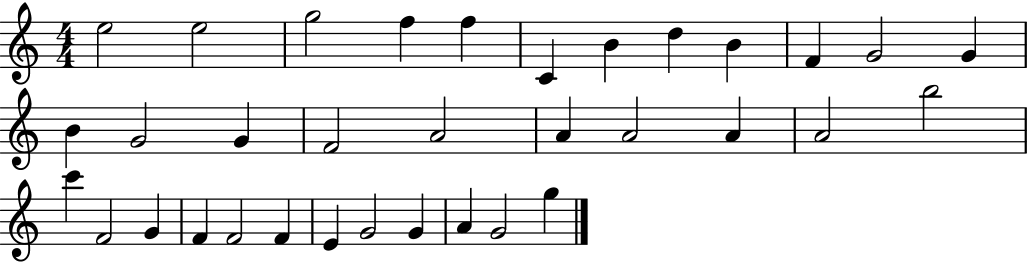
X:1
T:
M:4/4
L:1/8
K:C
e4 e4 | g4 f2 f2 | C2 B2 d2 B2 | F2 G4 G2 |
B2 G4 G2 | F4 A4 | A2 A4 A2 | A4 b4 |
c'2 F4 G2 | F2 F4 F2 | E2 G4 G2 | A2 G4 g2 |]